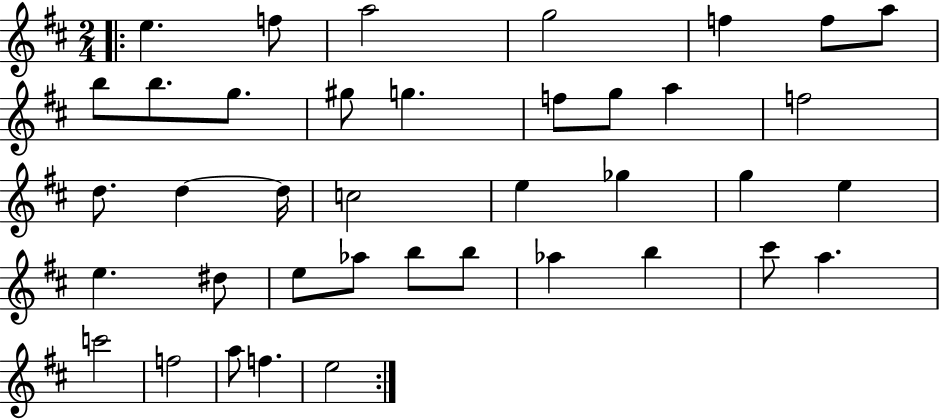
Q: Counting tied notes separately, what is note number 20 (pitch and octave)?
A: C5